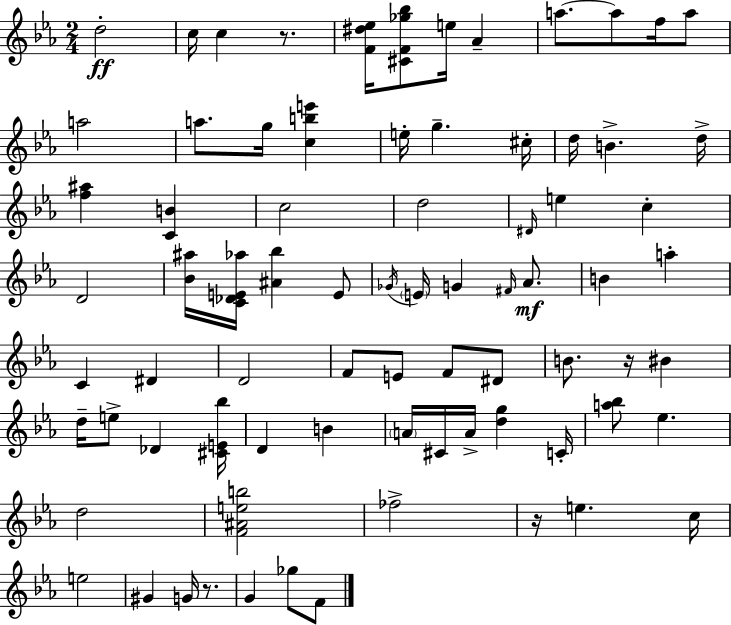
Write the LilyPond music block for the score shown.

{
  \clef treble
  \numericTimeSignature
  \time 2/4
  \key c \minor
  d''2-.\ff | c''16 c''4 r8. | <f' dis'' ees''>16 <cis' f' ges'' bes''>8 e''16 aes'4-- | a''8.~ a''8 f''16 a''8 | \break a''2 | a''8. g''16 <c'' b'' e'''>4 | e''16-. g''4.-- cis''16-. | d''16 b'4.-> d''16-> | \break <f'' ais''>4 <c' b'>4 | c''2 | d''2 | \grace { dis'16 } e''4 c''4-. | \break d'2 | <bes' ais''>16 <c' des' e' aes''>16 <ais' bes''>4 e'8 | \acciaccatura { ges'16 } \parenthesize e'16 g'4 \grace { fis'16 } aes'8.\mf | b'4 a''4-. | \break c'4 dis'4 | d'2 | f'8 e'8 f'8 dis'8 | b'8. r16 bis'4 | \break d''16-- e''8-> des'4 <cis' e' bes''>16 | d'4 b'4 | \parenthesize a'16 cis'16 a'16-> <d'' g''>4 c'16-. | <a'' bes''>8 ees''4. | \break d''2 | <f' ais' e'' b''>2 | fes''2-> | r16 e''4. c''16 | \break e''2 | gis'4 g'16 r8. | g'4 ges''8 f'8 | \bar "|."
}